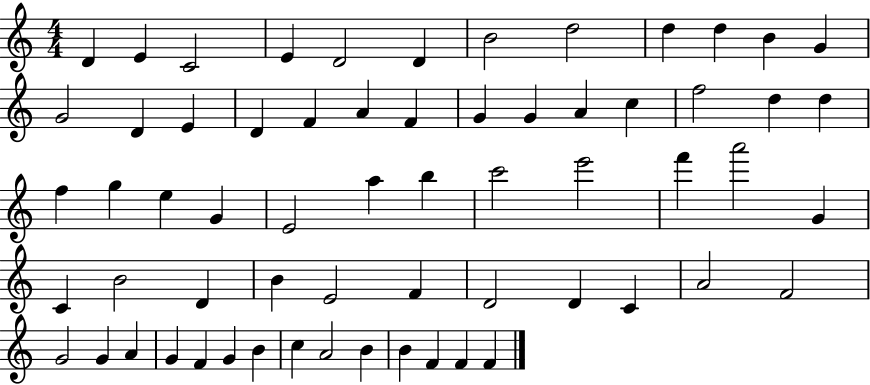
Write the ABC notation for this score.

X:1
T:
M:4/4
L:1/8
K:C
D2 E2 C4 | E2 D4 D2 | B4 d4 | d2 d2 B2 G2 |
G4 D2 E2 | D2 F2 A2 F2 | G2 G2 A2 c2 | f4 d2 d2 |
f2 g2 e2 G2 | E4 a2 b2 | c'4 e'4 | f'2 a'4 G2 |
C2 B4 D2 | B2 E4 F2 | D4 D2 C2 | A4 F4 |
G4 G2 A2 | G2 F2 G2 B2 | c2 A4 B2 | B2 F2 F2 F2 |]